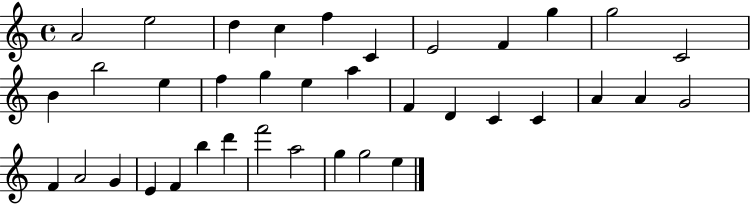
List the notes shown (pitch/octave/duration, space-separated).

A4/h E5/h D5/q C5/q F5/q C4/q E4/h F4/q G5/q G5/h C4/h B4/q B5/h E5/q F5/q G5/q E5/q A5/q F4/q D4/q C4/q C4/q A4/q A4/q G4/h F4/q A4/h G4/q E4/q F4/q B5/q D6/q F6/h A5/h G5/q G5/h E5/q